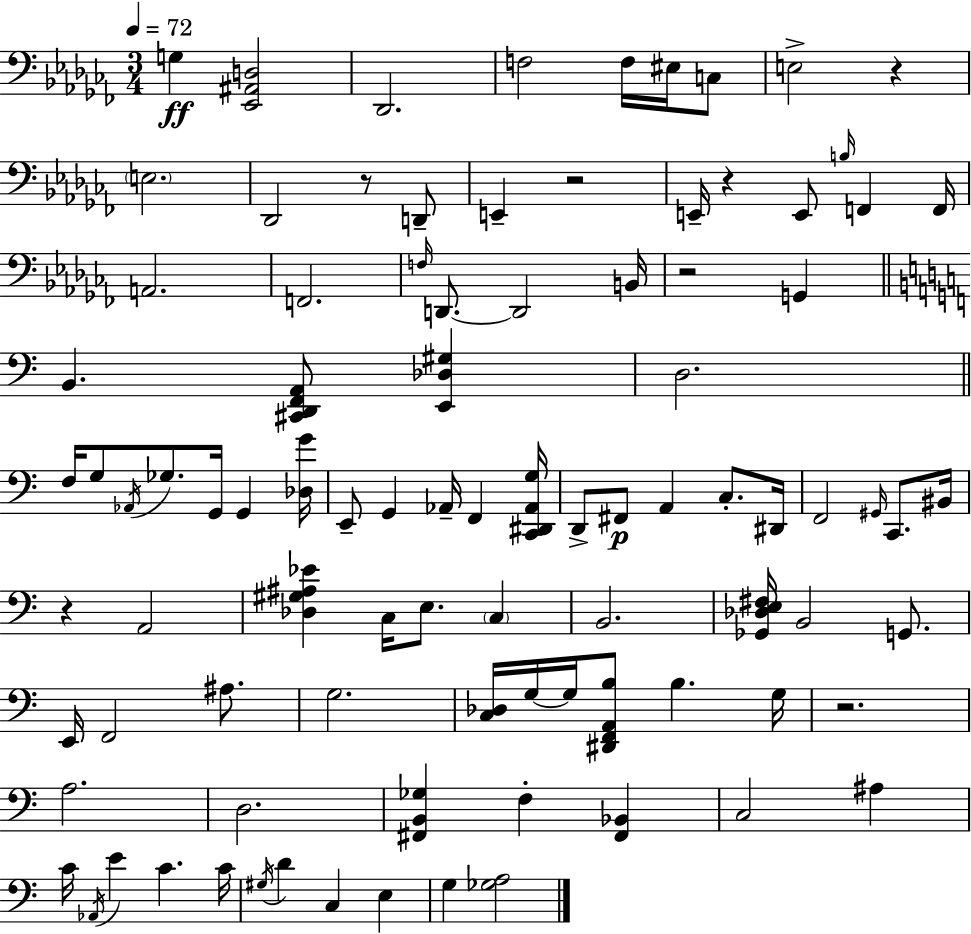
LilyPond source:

{
  \clef bass
  \numericTimeSignature
  \time 3/4
  \key aes \minor
  \tempo 4 = 72
  g4\ff <ees, ais, d>2 | des,2. | f2 f16 eis16 c8 | e2-> r4 | \break \parenthesize e2. | des,2 r8 d,8-- | e,4-- r2 | e,16-- r4 e,8 \grace { b16 } f,4 f,16 | \break a,2. | f,2. | \grace { f16 } d,8.~ d,2 b,16 | r2 g,4 | \break \bar "||" \break \key c \major b,4. <cis, d, f, a,>8 <e, des gis>4 | d2. | \bar "||" \break \key c \major f16 g8 \acciaccatura { aes,16 } ges8. g,16 g,4 <des g'>16 | e,8-- g,4 aes,16-- f,4 <c, dis, aes, g>16 | d,8-> fis,8\p a,4 c8.-. dis,16 | f,2 \grace { gis,16 } c,8. bis,16 | \break r4 a,2 | <des gis ais ees'>4 c16 e8. \parenthesize c4 | b,2. | <ges, des e fis>16 b,2 g,8. | \break e,16 f,2 ais8. | g2. | <c des>16 g16~ g16 <dis, f, a, b>8 b4. g16 | r2. | \break a2. | d2. | <fis, b, ges>4 f4-. <fis, bes,>4 | c2 ais4 | \break c'16 \acciaccatura { aes,16 } e'4 c'4. c'16 | \acciaccatura { gis16 } d'4 c4 e4 | g4 <ges a>2 | \bar "|."
}